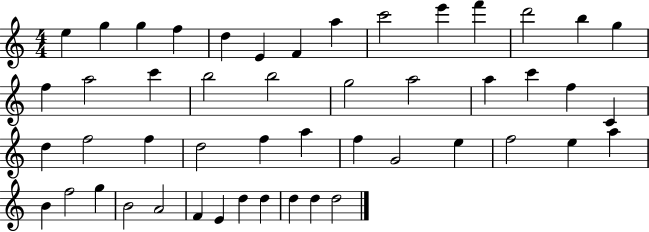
X:1
T:
M:4/4
L:1/8
K:C
e2 g2 g2 f2 | d2 E2 F2 a2 | c'4 e'2 f'2 | d'4 b2 g2 |
f2 a4 c'2 | b4 b4 | g4 a4 | a2 c'2 f2 C2 |
d2 f4 f2 | d4 f2 a2 | f2 G4 e2 | f4 e2 a2 |
B2 f4 g2 | B4 A4 | F2 E2 d2 d2 | d2 d2 d4 |]